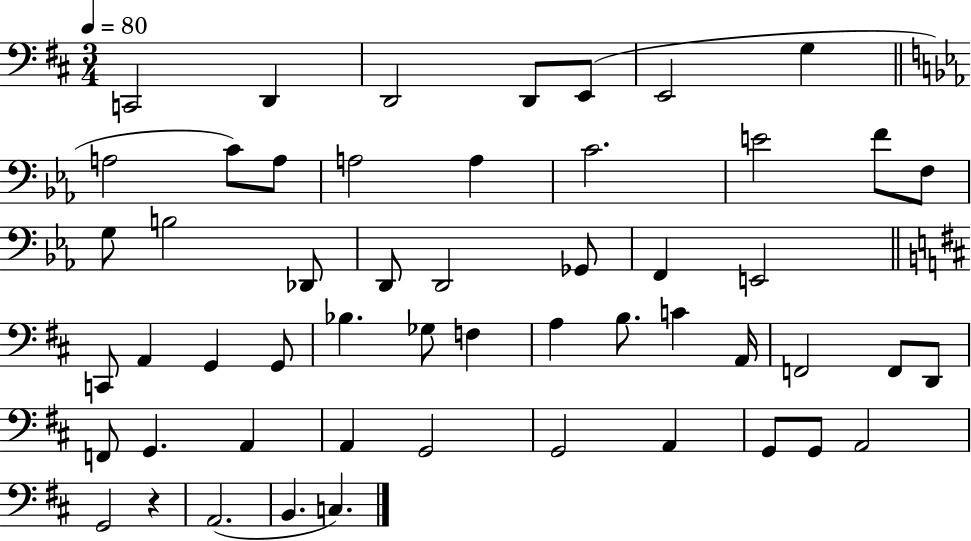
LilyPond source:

{
  \clef bass
  \numericTimeSignature
  \time 3/4
  \key d \major
  \tempo 4 = 80
  c,2 d,4 | d,2 d,8 e,8( | e,2 g4 | \bar "||" \break \key ees \major a2 c'8) a8 | a2 a4 | c'2. | e'2 f'8 f8 | \break g8 b2 des,8 | d,8 d,2 ges,8 | f,4 e,2 | \bar "||" \break \key b \minor c,8 a,4 g,4 g,8 | bes4. ges8 f4 | a4 b8. c'4 a,16 | f,2 f,8 d,8 | \break f,8 g,4. a,4 | a,4 g,2 | g,2 a,4 | g,8 g,8 a,2 | \break g,2 r4 | a,2.( | b,4. c4.) | \bar "|."
}